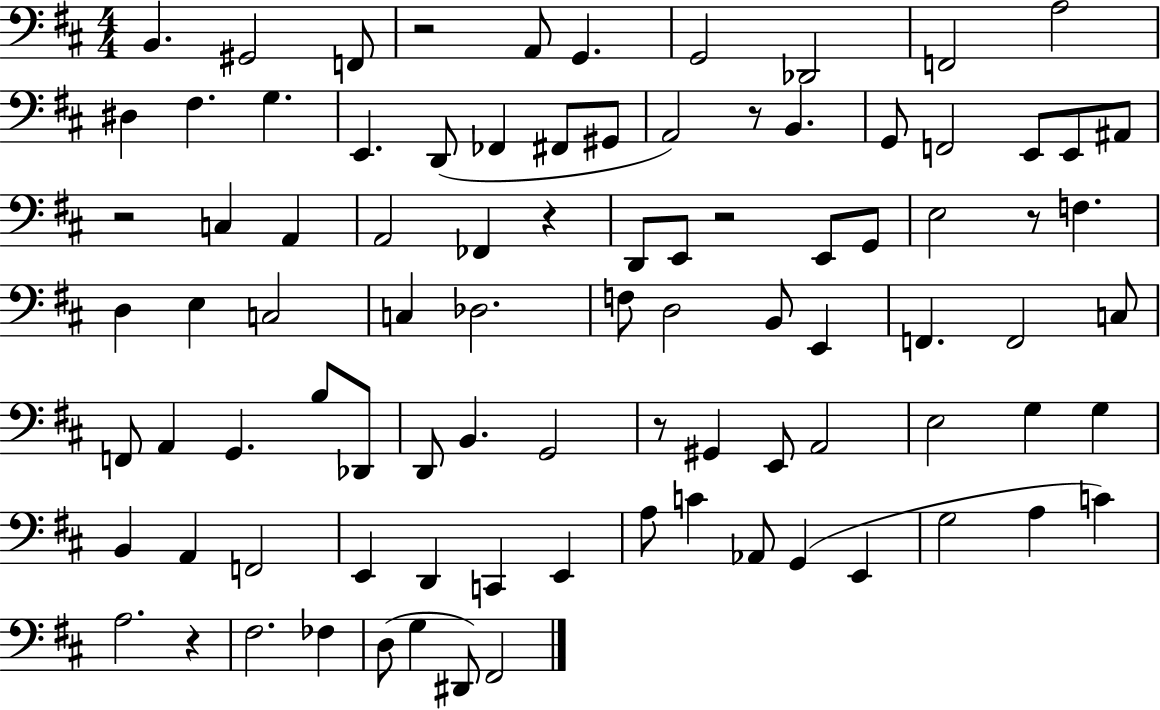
B2/q. G#2/h F2/e R/h A2/e G2/q. G2/h Db2/h F2/h A3/h D#3/q F#3/q. G3/q. E2/q. D2/e Fb2/q F#2/e G#2/e A2/h R/e B2/q. G2/e F2/h E2/e E2/e A#2/e R/h C3/q A2/q A2/h Fb2/q R/q D2/e E2/e R/h E2/e G2/e E3/h R/e F3/q. D3/q E3/q C3/h C3/q Db3/h. F3/e D3/h B2/e E2/q F2/q. F2/h C3/e F2/e A2/q G2/q. B3/e Db2/e D2/e B2/q. G2/h R/e G#2/q E2/e A2/h E3/h G3/q G3/q B2/q A2/q F2/h E2/q D2/q C2/q E2/q A3/e C4/q Ab2/e G2/q E2/q G3/h A3/q C4/q A3/h. R/q F#3/h. Fb3/q D3/e G3/q D#2/e F#2/h